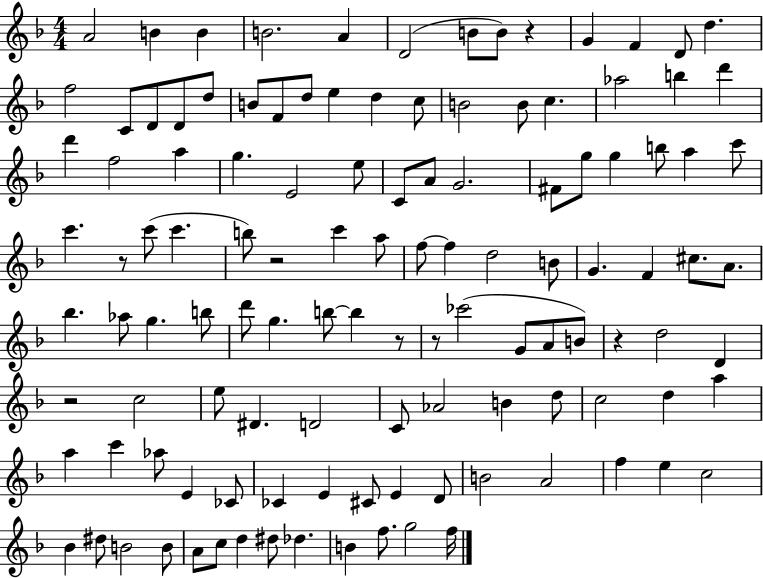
A4/h B4/q B4/q B4/h. A4/q D4/h B4/e B4/e R/q G4/q F4/q D4/e D5/q. F5/h C4/e D4/e D4/e D5/e B4/e F4/e D5/e E5/q D5/q C5/e B4/h B4/e C5/q. Ab5/h B5/q D6/q D6/q F5/h A5/q G5/q. E4/h E5/e C4/e A4/e G4/h. F#4/e G5/e G5/q B5/e A5/q C6/e C6/q. R/e C6/e C6/q. B5/e R/h C6/q A5/e F5/e F5/q D5/h B4/e G4/q. F4/q C#5/e. A4/e. Bb5/q. Ab5/e G5/q. B5/e D6/e G5/q. B5/e B5/q R/e R/e Cb6/h G4/e A4/e B4/e R/q D5/h D4/q R/h C5/h E5/e D#4/q. D4/h C4/e Ab4/h B4/q D5/e C5/h D5/q A5/q A5/q C6/q Ab5/e E4/q Cb4/e Cb4/q E4/q C#4/e E4/q D4/e B4/h A4/h F5/q E5/q C5/h Bb4/q D#5/e B4/h B4/e A4/e C5/e D5/q D#5/e Db5/q. B4/q F5/e. G5/h F5/s